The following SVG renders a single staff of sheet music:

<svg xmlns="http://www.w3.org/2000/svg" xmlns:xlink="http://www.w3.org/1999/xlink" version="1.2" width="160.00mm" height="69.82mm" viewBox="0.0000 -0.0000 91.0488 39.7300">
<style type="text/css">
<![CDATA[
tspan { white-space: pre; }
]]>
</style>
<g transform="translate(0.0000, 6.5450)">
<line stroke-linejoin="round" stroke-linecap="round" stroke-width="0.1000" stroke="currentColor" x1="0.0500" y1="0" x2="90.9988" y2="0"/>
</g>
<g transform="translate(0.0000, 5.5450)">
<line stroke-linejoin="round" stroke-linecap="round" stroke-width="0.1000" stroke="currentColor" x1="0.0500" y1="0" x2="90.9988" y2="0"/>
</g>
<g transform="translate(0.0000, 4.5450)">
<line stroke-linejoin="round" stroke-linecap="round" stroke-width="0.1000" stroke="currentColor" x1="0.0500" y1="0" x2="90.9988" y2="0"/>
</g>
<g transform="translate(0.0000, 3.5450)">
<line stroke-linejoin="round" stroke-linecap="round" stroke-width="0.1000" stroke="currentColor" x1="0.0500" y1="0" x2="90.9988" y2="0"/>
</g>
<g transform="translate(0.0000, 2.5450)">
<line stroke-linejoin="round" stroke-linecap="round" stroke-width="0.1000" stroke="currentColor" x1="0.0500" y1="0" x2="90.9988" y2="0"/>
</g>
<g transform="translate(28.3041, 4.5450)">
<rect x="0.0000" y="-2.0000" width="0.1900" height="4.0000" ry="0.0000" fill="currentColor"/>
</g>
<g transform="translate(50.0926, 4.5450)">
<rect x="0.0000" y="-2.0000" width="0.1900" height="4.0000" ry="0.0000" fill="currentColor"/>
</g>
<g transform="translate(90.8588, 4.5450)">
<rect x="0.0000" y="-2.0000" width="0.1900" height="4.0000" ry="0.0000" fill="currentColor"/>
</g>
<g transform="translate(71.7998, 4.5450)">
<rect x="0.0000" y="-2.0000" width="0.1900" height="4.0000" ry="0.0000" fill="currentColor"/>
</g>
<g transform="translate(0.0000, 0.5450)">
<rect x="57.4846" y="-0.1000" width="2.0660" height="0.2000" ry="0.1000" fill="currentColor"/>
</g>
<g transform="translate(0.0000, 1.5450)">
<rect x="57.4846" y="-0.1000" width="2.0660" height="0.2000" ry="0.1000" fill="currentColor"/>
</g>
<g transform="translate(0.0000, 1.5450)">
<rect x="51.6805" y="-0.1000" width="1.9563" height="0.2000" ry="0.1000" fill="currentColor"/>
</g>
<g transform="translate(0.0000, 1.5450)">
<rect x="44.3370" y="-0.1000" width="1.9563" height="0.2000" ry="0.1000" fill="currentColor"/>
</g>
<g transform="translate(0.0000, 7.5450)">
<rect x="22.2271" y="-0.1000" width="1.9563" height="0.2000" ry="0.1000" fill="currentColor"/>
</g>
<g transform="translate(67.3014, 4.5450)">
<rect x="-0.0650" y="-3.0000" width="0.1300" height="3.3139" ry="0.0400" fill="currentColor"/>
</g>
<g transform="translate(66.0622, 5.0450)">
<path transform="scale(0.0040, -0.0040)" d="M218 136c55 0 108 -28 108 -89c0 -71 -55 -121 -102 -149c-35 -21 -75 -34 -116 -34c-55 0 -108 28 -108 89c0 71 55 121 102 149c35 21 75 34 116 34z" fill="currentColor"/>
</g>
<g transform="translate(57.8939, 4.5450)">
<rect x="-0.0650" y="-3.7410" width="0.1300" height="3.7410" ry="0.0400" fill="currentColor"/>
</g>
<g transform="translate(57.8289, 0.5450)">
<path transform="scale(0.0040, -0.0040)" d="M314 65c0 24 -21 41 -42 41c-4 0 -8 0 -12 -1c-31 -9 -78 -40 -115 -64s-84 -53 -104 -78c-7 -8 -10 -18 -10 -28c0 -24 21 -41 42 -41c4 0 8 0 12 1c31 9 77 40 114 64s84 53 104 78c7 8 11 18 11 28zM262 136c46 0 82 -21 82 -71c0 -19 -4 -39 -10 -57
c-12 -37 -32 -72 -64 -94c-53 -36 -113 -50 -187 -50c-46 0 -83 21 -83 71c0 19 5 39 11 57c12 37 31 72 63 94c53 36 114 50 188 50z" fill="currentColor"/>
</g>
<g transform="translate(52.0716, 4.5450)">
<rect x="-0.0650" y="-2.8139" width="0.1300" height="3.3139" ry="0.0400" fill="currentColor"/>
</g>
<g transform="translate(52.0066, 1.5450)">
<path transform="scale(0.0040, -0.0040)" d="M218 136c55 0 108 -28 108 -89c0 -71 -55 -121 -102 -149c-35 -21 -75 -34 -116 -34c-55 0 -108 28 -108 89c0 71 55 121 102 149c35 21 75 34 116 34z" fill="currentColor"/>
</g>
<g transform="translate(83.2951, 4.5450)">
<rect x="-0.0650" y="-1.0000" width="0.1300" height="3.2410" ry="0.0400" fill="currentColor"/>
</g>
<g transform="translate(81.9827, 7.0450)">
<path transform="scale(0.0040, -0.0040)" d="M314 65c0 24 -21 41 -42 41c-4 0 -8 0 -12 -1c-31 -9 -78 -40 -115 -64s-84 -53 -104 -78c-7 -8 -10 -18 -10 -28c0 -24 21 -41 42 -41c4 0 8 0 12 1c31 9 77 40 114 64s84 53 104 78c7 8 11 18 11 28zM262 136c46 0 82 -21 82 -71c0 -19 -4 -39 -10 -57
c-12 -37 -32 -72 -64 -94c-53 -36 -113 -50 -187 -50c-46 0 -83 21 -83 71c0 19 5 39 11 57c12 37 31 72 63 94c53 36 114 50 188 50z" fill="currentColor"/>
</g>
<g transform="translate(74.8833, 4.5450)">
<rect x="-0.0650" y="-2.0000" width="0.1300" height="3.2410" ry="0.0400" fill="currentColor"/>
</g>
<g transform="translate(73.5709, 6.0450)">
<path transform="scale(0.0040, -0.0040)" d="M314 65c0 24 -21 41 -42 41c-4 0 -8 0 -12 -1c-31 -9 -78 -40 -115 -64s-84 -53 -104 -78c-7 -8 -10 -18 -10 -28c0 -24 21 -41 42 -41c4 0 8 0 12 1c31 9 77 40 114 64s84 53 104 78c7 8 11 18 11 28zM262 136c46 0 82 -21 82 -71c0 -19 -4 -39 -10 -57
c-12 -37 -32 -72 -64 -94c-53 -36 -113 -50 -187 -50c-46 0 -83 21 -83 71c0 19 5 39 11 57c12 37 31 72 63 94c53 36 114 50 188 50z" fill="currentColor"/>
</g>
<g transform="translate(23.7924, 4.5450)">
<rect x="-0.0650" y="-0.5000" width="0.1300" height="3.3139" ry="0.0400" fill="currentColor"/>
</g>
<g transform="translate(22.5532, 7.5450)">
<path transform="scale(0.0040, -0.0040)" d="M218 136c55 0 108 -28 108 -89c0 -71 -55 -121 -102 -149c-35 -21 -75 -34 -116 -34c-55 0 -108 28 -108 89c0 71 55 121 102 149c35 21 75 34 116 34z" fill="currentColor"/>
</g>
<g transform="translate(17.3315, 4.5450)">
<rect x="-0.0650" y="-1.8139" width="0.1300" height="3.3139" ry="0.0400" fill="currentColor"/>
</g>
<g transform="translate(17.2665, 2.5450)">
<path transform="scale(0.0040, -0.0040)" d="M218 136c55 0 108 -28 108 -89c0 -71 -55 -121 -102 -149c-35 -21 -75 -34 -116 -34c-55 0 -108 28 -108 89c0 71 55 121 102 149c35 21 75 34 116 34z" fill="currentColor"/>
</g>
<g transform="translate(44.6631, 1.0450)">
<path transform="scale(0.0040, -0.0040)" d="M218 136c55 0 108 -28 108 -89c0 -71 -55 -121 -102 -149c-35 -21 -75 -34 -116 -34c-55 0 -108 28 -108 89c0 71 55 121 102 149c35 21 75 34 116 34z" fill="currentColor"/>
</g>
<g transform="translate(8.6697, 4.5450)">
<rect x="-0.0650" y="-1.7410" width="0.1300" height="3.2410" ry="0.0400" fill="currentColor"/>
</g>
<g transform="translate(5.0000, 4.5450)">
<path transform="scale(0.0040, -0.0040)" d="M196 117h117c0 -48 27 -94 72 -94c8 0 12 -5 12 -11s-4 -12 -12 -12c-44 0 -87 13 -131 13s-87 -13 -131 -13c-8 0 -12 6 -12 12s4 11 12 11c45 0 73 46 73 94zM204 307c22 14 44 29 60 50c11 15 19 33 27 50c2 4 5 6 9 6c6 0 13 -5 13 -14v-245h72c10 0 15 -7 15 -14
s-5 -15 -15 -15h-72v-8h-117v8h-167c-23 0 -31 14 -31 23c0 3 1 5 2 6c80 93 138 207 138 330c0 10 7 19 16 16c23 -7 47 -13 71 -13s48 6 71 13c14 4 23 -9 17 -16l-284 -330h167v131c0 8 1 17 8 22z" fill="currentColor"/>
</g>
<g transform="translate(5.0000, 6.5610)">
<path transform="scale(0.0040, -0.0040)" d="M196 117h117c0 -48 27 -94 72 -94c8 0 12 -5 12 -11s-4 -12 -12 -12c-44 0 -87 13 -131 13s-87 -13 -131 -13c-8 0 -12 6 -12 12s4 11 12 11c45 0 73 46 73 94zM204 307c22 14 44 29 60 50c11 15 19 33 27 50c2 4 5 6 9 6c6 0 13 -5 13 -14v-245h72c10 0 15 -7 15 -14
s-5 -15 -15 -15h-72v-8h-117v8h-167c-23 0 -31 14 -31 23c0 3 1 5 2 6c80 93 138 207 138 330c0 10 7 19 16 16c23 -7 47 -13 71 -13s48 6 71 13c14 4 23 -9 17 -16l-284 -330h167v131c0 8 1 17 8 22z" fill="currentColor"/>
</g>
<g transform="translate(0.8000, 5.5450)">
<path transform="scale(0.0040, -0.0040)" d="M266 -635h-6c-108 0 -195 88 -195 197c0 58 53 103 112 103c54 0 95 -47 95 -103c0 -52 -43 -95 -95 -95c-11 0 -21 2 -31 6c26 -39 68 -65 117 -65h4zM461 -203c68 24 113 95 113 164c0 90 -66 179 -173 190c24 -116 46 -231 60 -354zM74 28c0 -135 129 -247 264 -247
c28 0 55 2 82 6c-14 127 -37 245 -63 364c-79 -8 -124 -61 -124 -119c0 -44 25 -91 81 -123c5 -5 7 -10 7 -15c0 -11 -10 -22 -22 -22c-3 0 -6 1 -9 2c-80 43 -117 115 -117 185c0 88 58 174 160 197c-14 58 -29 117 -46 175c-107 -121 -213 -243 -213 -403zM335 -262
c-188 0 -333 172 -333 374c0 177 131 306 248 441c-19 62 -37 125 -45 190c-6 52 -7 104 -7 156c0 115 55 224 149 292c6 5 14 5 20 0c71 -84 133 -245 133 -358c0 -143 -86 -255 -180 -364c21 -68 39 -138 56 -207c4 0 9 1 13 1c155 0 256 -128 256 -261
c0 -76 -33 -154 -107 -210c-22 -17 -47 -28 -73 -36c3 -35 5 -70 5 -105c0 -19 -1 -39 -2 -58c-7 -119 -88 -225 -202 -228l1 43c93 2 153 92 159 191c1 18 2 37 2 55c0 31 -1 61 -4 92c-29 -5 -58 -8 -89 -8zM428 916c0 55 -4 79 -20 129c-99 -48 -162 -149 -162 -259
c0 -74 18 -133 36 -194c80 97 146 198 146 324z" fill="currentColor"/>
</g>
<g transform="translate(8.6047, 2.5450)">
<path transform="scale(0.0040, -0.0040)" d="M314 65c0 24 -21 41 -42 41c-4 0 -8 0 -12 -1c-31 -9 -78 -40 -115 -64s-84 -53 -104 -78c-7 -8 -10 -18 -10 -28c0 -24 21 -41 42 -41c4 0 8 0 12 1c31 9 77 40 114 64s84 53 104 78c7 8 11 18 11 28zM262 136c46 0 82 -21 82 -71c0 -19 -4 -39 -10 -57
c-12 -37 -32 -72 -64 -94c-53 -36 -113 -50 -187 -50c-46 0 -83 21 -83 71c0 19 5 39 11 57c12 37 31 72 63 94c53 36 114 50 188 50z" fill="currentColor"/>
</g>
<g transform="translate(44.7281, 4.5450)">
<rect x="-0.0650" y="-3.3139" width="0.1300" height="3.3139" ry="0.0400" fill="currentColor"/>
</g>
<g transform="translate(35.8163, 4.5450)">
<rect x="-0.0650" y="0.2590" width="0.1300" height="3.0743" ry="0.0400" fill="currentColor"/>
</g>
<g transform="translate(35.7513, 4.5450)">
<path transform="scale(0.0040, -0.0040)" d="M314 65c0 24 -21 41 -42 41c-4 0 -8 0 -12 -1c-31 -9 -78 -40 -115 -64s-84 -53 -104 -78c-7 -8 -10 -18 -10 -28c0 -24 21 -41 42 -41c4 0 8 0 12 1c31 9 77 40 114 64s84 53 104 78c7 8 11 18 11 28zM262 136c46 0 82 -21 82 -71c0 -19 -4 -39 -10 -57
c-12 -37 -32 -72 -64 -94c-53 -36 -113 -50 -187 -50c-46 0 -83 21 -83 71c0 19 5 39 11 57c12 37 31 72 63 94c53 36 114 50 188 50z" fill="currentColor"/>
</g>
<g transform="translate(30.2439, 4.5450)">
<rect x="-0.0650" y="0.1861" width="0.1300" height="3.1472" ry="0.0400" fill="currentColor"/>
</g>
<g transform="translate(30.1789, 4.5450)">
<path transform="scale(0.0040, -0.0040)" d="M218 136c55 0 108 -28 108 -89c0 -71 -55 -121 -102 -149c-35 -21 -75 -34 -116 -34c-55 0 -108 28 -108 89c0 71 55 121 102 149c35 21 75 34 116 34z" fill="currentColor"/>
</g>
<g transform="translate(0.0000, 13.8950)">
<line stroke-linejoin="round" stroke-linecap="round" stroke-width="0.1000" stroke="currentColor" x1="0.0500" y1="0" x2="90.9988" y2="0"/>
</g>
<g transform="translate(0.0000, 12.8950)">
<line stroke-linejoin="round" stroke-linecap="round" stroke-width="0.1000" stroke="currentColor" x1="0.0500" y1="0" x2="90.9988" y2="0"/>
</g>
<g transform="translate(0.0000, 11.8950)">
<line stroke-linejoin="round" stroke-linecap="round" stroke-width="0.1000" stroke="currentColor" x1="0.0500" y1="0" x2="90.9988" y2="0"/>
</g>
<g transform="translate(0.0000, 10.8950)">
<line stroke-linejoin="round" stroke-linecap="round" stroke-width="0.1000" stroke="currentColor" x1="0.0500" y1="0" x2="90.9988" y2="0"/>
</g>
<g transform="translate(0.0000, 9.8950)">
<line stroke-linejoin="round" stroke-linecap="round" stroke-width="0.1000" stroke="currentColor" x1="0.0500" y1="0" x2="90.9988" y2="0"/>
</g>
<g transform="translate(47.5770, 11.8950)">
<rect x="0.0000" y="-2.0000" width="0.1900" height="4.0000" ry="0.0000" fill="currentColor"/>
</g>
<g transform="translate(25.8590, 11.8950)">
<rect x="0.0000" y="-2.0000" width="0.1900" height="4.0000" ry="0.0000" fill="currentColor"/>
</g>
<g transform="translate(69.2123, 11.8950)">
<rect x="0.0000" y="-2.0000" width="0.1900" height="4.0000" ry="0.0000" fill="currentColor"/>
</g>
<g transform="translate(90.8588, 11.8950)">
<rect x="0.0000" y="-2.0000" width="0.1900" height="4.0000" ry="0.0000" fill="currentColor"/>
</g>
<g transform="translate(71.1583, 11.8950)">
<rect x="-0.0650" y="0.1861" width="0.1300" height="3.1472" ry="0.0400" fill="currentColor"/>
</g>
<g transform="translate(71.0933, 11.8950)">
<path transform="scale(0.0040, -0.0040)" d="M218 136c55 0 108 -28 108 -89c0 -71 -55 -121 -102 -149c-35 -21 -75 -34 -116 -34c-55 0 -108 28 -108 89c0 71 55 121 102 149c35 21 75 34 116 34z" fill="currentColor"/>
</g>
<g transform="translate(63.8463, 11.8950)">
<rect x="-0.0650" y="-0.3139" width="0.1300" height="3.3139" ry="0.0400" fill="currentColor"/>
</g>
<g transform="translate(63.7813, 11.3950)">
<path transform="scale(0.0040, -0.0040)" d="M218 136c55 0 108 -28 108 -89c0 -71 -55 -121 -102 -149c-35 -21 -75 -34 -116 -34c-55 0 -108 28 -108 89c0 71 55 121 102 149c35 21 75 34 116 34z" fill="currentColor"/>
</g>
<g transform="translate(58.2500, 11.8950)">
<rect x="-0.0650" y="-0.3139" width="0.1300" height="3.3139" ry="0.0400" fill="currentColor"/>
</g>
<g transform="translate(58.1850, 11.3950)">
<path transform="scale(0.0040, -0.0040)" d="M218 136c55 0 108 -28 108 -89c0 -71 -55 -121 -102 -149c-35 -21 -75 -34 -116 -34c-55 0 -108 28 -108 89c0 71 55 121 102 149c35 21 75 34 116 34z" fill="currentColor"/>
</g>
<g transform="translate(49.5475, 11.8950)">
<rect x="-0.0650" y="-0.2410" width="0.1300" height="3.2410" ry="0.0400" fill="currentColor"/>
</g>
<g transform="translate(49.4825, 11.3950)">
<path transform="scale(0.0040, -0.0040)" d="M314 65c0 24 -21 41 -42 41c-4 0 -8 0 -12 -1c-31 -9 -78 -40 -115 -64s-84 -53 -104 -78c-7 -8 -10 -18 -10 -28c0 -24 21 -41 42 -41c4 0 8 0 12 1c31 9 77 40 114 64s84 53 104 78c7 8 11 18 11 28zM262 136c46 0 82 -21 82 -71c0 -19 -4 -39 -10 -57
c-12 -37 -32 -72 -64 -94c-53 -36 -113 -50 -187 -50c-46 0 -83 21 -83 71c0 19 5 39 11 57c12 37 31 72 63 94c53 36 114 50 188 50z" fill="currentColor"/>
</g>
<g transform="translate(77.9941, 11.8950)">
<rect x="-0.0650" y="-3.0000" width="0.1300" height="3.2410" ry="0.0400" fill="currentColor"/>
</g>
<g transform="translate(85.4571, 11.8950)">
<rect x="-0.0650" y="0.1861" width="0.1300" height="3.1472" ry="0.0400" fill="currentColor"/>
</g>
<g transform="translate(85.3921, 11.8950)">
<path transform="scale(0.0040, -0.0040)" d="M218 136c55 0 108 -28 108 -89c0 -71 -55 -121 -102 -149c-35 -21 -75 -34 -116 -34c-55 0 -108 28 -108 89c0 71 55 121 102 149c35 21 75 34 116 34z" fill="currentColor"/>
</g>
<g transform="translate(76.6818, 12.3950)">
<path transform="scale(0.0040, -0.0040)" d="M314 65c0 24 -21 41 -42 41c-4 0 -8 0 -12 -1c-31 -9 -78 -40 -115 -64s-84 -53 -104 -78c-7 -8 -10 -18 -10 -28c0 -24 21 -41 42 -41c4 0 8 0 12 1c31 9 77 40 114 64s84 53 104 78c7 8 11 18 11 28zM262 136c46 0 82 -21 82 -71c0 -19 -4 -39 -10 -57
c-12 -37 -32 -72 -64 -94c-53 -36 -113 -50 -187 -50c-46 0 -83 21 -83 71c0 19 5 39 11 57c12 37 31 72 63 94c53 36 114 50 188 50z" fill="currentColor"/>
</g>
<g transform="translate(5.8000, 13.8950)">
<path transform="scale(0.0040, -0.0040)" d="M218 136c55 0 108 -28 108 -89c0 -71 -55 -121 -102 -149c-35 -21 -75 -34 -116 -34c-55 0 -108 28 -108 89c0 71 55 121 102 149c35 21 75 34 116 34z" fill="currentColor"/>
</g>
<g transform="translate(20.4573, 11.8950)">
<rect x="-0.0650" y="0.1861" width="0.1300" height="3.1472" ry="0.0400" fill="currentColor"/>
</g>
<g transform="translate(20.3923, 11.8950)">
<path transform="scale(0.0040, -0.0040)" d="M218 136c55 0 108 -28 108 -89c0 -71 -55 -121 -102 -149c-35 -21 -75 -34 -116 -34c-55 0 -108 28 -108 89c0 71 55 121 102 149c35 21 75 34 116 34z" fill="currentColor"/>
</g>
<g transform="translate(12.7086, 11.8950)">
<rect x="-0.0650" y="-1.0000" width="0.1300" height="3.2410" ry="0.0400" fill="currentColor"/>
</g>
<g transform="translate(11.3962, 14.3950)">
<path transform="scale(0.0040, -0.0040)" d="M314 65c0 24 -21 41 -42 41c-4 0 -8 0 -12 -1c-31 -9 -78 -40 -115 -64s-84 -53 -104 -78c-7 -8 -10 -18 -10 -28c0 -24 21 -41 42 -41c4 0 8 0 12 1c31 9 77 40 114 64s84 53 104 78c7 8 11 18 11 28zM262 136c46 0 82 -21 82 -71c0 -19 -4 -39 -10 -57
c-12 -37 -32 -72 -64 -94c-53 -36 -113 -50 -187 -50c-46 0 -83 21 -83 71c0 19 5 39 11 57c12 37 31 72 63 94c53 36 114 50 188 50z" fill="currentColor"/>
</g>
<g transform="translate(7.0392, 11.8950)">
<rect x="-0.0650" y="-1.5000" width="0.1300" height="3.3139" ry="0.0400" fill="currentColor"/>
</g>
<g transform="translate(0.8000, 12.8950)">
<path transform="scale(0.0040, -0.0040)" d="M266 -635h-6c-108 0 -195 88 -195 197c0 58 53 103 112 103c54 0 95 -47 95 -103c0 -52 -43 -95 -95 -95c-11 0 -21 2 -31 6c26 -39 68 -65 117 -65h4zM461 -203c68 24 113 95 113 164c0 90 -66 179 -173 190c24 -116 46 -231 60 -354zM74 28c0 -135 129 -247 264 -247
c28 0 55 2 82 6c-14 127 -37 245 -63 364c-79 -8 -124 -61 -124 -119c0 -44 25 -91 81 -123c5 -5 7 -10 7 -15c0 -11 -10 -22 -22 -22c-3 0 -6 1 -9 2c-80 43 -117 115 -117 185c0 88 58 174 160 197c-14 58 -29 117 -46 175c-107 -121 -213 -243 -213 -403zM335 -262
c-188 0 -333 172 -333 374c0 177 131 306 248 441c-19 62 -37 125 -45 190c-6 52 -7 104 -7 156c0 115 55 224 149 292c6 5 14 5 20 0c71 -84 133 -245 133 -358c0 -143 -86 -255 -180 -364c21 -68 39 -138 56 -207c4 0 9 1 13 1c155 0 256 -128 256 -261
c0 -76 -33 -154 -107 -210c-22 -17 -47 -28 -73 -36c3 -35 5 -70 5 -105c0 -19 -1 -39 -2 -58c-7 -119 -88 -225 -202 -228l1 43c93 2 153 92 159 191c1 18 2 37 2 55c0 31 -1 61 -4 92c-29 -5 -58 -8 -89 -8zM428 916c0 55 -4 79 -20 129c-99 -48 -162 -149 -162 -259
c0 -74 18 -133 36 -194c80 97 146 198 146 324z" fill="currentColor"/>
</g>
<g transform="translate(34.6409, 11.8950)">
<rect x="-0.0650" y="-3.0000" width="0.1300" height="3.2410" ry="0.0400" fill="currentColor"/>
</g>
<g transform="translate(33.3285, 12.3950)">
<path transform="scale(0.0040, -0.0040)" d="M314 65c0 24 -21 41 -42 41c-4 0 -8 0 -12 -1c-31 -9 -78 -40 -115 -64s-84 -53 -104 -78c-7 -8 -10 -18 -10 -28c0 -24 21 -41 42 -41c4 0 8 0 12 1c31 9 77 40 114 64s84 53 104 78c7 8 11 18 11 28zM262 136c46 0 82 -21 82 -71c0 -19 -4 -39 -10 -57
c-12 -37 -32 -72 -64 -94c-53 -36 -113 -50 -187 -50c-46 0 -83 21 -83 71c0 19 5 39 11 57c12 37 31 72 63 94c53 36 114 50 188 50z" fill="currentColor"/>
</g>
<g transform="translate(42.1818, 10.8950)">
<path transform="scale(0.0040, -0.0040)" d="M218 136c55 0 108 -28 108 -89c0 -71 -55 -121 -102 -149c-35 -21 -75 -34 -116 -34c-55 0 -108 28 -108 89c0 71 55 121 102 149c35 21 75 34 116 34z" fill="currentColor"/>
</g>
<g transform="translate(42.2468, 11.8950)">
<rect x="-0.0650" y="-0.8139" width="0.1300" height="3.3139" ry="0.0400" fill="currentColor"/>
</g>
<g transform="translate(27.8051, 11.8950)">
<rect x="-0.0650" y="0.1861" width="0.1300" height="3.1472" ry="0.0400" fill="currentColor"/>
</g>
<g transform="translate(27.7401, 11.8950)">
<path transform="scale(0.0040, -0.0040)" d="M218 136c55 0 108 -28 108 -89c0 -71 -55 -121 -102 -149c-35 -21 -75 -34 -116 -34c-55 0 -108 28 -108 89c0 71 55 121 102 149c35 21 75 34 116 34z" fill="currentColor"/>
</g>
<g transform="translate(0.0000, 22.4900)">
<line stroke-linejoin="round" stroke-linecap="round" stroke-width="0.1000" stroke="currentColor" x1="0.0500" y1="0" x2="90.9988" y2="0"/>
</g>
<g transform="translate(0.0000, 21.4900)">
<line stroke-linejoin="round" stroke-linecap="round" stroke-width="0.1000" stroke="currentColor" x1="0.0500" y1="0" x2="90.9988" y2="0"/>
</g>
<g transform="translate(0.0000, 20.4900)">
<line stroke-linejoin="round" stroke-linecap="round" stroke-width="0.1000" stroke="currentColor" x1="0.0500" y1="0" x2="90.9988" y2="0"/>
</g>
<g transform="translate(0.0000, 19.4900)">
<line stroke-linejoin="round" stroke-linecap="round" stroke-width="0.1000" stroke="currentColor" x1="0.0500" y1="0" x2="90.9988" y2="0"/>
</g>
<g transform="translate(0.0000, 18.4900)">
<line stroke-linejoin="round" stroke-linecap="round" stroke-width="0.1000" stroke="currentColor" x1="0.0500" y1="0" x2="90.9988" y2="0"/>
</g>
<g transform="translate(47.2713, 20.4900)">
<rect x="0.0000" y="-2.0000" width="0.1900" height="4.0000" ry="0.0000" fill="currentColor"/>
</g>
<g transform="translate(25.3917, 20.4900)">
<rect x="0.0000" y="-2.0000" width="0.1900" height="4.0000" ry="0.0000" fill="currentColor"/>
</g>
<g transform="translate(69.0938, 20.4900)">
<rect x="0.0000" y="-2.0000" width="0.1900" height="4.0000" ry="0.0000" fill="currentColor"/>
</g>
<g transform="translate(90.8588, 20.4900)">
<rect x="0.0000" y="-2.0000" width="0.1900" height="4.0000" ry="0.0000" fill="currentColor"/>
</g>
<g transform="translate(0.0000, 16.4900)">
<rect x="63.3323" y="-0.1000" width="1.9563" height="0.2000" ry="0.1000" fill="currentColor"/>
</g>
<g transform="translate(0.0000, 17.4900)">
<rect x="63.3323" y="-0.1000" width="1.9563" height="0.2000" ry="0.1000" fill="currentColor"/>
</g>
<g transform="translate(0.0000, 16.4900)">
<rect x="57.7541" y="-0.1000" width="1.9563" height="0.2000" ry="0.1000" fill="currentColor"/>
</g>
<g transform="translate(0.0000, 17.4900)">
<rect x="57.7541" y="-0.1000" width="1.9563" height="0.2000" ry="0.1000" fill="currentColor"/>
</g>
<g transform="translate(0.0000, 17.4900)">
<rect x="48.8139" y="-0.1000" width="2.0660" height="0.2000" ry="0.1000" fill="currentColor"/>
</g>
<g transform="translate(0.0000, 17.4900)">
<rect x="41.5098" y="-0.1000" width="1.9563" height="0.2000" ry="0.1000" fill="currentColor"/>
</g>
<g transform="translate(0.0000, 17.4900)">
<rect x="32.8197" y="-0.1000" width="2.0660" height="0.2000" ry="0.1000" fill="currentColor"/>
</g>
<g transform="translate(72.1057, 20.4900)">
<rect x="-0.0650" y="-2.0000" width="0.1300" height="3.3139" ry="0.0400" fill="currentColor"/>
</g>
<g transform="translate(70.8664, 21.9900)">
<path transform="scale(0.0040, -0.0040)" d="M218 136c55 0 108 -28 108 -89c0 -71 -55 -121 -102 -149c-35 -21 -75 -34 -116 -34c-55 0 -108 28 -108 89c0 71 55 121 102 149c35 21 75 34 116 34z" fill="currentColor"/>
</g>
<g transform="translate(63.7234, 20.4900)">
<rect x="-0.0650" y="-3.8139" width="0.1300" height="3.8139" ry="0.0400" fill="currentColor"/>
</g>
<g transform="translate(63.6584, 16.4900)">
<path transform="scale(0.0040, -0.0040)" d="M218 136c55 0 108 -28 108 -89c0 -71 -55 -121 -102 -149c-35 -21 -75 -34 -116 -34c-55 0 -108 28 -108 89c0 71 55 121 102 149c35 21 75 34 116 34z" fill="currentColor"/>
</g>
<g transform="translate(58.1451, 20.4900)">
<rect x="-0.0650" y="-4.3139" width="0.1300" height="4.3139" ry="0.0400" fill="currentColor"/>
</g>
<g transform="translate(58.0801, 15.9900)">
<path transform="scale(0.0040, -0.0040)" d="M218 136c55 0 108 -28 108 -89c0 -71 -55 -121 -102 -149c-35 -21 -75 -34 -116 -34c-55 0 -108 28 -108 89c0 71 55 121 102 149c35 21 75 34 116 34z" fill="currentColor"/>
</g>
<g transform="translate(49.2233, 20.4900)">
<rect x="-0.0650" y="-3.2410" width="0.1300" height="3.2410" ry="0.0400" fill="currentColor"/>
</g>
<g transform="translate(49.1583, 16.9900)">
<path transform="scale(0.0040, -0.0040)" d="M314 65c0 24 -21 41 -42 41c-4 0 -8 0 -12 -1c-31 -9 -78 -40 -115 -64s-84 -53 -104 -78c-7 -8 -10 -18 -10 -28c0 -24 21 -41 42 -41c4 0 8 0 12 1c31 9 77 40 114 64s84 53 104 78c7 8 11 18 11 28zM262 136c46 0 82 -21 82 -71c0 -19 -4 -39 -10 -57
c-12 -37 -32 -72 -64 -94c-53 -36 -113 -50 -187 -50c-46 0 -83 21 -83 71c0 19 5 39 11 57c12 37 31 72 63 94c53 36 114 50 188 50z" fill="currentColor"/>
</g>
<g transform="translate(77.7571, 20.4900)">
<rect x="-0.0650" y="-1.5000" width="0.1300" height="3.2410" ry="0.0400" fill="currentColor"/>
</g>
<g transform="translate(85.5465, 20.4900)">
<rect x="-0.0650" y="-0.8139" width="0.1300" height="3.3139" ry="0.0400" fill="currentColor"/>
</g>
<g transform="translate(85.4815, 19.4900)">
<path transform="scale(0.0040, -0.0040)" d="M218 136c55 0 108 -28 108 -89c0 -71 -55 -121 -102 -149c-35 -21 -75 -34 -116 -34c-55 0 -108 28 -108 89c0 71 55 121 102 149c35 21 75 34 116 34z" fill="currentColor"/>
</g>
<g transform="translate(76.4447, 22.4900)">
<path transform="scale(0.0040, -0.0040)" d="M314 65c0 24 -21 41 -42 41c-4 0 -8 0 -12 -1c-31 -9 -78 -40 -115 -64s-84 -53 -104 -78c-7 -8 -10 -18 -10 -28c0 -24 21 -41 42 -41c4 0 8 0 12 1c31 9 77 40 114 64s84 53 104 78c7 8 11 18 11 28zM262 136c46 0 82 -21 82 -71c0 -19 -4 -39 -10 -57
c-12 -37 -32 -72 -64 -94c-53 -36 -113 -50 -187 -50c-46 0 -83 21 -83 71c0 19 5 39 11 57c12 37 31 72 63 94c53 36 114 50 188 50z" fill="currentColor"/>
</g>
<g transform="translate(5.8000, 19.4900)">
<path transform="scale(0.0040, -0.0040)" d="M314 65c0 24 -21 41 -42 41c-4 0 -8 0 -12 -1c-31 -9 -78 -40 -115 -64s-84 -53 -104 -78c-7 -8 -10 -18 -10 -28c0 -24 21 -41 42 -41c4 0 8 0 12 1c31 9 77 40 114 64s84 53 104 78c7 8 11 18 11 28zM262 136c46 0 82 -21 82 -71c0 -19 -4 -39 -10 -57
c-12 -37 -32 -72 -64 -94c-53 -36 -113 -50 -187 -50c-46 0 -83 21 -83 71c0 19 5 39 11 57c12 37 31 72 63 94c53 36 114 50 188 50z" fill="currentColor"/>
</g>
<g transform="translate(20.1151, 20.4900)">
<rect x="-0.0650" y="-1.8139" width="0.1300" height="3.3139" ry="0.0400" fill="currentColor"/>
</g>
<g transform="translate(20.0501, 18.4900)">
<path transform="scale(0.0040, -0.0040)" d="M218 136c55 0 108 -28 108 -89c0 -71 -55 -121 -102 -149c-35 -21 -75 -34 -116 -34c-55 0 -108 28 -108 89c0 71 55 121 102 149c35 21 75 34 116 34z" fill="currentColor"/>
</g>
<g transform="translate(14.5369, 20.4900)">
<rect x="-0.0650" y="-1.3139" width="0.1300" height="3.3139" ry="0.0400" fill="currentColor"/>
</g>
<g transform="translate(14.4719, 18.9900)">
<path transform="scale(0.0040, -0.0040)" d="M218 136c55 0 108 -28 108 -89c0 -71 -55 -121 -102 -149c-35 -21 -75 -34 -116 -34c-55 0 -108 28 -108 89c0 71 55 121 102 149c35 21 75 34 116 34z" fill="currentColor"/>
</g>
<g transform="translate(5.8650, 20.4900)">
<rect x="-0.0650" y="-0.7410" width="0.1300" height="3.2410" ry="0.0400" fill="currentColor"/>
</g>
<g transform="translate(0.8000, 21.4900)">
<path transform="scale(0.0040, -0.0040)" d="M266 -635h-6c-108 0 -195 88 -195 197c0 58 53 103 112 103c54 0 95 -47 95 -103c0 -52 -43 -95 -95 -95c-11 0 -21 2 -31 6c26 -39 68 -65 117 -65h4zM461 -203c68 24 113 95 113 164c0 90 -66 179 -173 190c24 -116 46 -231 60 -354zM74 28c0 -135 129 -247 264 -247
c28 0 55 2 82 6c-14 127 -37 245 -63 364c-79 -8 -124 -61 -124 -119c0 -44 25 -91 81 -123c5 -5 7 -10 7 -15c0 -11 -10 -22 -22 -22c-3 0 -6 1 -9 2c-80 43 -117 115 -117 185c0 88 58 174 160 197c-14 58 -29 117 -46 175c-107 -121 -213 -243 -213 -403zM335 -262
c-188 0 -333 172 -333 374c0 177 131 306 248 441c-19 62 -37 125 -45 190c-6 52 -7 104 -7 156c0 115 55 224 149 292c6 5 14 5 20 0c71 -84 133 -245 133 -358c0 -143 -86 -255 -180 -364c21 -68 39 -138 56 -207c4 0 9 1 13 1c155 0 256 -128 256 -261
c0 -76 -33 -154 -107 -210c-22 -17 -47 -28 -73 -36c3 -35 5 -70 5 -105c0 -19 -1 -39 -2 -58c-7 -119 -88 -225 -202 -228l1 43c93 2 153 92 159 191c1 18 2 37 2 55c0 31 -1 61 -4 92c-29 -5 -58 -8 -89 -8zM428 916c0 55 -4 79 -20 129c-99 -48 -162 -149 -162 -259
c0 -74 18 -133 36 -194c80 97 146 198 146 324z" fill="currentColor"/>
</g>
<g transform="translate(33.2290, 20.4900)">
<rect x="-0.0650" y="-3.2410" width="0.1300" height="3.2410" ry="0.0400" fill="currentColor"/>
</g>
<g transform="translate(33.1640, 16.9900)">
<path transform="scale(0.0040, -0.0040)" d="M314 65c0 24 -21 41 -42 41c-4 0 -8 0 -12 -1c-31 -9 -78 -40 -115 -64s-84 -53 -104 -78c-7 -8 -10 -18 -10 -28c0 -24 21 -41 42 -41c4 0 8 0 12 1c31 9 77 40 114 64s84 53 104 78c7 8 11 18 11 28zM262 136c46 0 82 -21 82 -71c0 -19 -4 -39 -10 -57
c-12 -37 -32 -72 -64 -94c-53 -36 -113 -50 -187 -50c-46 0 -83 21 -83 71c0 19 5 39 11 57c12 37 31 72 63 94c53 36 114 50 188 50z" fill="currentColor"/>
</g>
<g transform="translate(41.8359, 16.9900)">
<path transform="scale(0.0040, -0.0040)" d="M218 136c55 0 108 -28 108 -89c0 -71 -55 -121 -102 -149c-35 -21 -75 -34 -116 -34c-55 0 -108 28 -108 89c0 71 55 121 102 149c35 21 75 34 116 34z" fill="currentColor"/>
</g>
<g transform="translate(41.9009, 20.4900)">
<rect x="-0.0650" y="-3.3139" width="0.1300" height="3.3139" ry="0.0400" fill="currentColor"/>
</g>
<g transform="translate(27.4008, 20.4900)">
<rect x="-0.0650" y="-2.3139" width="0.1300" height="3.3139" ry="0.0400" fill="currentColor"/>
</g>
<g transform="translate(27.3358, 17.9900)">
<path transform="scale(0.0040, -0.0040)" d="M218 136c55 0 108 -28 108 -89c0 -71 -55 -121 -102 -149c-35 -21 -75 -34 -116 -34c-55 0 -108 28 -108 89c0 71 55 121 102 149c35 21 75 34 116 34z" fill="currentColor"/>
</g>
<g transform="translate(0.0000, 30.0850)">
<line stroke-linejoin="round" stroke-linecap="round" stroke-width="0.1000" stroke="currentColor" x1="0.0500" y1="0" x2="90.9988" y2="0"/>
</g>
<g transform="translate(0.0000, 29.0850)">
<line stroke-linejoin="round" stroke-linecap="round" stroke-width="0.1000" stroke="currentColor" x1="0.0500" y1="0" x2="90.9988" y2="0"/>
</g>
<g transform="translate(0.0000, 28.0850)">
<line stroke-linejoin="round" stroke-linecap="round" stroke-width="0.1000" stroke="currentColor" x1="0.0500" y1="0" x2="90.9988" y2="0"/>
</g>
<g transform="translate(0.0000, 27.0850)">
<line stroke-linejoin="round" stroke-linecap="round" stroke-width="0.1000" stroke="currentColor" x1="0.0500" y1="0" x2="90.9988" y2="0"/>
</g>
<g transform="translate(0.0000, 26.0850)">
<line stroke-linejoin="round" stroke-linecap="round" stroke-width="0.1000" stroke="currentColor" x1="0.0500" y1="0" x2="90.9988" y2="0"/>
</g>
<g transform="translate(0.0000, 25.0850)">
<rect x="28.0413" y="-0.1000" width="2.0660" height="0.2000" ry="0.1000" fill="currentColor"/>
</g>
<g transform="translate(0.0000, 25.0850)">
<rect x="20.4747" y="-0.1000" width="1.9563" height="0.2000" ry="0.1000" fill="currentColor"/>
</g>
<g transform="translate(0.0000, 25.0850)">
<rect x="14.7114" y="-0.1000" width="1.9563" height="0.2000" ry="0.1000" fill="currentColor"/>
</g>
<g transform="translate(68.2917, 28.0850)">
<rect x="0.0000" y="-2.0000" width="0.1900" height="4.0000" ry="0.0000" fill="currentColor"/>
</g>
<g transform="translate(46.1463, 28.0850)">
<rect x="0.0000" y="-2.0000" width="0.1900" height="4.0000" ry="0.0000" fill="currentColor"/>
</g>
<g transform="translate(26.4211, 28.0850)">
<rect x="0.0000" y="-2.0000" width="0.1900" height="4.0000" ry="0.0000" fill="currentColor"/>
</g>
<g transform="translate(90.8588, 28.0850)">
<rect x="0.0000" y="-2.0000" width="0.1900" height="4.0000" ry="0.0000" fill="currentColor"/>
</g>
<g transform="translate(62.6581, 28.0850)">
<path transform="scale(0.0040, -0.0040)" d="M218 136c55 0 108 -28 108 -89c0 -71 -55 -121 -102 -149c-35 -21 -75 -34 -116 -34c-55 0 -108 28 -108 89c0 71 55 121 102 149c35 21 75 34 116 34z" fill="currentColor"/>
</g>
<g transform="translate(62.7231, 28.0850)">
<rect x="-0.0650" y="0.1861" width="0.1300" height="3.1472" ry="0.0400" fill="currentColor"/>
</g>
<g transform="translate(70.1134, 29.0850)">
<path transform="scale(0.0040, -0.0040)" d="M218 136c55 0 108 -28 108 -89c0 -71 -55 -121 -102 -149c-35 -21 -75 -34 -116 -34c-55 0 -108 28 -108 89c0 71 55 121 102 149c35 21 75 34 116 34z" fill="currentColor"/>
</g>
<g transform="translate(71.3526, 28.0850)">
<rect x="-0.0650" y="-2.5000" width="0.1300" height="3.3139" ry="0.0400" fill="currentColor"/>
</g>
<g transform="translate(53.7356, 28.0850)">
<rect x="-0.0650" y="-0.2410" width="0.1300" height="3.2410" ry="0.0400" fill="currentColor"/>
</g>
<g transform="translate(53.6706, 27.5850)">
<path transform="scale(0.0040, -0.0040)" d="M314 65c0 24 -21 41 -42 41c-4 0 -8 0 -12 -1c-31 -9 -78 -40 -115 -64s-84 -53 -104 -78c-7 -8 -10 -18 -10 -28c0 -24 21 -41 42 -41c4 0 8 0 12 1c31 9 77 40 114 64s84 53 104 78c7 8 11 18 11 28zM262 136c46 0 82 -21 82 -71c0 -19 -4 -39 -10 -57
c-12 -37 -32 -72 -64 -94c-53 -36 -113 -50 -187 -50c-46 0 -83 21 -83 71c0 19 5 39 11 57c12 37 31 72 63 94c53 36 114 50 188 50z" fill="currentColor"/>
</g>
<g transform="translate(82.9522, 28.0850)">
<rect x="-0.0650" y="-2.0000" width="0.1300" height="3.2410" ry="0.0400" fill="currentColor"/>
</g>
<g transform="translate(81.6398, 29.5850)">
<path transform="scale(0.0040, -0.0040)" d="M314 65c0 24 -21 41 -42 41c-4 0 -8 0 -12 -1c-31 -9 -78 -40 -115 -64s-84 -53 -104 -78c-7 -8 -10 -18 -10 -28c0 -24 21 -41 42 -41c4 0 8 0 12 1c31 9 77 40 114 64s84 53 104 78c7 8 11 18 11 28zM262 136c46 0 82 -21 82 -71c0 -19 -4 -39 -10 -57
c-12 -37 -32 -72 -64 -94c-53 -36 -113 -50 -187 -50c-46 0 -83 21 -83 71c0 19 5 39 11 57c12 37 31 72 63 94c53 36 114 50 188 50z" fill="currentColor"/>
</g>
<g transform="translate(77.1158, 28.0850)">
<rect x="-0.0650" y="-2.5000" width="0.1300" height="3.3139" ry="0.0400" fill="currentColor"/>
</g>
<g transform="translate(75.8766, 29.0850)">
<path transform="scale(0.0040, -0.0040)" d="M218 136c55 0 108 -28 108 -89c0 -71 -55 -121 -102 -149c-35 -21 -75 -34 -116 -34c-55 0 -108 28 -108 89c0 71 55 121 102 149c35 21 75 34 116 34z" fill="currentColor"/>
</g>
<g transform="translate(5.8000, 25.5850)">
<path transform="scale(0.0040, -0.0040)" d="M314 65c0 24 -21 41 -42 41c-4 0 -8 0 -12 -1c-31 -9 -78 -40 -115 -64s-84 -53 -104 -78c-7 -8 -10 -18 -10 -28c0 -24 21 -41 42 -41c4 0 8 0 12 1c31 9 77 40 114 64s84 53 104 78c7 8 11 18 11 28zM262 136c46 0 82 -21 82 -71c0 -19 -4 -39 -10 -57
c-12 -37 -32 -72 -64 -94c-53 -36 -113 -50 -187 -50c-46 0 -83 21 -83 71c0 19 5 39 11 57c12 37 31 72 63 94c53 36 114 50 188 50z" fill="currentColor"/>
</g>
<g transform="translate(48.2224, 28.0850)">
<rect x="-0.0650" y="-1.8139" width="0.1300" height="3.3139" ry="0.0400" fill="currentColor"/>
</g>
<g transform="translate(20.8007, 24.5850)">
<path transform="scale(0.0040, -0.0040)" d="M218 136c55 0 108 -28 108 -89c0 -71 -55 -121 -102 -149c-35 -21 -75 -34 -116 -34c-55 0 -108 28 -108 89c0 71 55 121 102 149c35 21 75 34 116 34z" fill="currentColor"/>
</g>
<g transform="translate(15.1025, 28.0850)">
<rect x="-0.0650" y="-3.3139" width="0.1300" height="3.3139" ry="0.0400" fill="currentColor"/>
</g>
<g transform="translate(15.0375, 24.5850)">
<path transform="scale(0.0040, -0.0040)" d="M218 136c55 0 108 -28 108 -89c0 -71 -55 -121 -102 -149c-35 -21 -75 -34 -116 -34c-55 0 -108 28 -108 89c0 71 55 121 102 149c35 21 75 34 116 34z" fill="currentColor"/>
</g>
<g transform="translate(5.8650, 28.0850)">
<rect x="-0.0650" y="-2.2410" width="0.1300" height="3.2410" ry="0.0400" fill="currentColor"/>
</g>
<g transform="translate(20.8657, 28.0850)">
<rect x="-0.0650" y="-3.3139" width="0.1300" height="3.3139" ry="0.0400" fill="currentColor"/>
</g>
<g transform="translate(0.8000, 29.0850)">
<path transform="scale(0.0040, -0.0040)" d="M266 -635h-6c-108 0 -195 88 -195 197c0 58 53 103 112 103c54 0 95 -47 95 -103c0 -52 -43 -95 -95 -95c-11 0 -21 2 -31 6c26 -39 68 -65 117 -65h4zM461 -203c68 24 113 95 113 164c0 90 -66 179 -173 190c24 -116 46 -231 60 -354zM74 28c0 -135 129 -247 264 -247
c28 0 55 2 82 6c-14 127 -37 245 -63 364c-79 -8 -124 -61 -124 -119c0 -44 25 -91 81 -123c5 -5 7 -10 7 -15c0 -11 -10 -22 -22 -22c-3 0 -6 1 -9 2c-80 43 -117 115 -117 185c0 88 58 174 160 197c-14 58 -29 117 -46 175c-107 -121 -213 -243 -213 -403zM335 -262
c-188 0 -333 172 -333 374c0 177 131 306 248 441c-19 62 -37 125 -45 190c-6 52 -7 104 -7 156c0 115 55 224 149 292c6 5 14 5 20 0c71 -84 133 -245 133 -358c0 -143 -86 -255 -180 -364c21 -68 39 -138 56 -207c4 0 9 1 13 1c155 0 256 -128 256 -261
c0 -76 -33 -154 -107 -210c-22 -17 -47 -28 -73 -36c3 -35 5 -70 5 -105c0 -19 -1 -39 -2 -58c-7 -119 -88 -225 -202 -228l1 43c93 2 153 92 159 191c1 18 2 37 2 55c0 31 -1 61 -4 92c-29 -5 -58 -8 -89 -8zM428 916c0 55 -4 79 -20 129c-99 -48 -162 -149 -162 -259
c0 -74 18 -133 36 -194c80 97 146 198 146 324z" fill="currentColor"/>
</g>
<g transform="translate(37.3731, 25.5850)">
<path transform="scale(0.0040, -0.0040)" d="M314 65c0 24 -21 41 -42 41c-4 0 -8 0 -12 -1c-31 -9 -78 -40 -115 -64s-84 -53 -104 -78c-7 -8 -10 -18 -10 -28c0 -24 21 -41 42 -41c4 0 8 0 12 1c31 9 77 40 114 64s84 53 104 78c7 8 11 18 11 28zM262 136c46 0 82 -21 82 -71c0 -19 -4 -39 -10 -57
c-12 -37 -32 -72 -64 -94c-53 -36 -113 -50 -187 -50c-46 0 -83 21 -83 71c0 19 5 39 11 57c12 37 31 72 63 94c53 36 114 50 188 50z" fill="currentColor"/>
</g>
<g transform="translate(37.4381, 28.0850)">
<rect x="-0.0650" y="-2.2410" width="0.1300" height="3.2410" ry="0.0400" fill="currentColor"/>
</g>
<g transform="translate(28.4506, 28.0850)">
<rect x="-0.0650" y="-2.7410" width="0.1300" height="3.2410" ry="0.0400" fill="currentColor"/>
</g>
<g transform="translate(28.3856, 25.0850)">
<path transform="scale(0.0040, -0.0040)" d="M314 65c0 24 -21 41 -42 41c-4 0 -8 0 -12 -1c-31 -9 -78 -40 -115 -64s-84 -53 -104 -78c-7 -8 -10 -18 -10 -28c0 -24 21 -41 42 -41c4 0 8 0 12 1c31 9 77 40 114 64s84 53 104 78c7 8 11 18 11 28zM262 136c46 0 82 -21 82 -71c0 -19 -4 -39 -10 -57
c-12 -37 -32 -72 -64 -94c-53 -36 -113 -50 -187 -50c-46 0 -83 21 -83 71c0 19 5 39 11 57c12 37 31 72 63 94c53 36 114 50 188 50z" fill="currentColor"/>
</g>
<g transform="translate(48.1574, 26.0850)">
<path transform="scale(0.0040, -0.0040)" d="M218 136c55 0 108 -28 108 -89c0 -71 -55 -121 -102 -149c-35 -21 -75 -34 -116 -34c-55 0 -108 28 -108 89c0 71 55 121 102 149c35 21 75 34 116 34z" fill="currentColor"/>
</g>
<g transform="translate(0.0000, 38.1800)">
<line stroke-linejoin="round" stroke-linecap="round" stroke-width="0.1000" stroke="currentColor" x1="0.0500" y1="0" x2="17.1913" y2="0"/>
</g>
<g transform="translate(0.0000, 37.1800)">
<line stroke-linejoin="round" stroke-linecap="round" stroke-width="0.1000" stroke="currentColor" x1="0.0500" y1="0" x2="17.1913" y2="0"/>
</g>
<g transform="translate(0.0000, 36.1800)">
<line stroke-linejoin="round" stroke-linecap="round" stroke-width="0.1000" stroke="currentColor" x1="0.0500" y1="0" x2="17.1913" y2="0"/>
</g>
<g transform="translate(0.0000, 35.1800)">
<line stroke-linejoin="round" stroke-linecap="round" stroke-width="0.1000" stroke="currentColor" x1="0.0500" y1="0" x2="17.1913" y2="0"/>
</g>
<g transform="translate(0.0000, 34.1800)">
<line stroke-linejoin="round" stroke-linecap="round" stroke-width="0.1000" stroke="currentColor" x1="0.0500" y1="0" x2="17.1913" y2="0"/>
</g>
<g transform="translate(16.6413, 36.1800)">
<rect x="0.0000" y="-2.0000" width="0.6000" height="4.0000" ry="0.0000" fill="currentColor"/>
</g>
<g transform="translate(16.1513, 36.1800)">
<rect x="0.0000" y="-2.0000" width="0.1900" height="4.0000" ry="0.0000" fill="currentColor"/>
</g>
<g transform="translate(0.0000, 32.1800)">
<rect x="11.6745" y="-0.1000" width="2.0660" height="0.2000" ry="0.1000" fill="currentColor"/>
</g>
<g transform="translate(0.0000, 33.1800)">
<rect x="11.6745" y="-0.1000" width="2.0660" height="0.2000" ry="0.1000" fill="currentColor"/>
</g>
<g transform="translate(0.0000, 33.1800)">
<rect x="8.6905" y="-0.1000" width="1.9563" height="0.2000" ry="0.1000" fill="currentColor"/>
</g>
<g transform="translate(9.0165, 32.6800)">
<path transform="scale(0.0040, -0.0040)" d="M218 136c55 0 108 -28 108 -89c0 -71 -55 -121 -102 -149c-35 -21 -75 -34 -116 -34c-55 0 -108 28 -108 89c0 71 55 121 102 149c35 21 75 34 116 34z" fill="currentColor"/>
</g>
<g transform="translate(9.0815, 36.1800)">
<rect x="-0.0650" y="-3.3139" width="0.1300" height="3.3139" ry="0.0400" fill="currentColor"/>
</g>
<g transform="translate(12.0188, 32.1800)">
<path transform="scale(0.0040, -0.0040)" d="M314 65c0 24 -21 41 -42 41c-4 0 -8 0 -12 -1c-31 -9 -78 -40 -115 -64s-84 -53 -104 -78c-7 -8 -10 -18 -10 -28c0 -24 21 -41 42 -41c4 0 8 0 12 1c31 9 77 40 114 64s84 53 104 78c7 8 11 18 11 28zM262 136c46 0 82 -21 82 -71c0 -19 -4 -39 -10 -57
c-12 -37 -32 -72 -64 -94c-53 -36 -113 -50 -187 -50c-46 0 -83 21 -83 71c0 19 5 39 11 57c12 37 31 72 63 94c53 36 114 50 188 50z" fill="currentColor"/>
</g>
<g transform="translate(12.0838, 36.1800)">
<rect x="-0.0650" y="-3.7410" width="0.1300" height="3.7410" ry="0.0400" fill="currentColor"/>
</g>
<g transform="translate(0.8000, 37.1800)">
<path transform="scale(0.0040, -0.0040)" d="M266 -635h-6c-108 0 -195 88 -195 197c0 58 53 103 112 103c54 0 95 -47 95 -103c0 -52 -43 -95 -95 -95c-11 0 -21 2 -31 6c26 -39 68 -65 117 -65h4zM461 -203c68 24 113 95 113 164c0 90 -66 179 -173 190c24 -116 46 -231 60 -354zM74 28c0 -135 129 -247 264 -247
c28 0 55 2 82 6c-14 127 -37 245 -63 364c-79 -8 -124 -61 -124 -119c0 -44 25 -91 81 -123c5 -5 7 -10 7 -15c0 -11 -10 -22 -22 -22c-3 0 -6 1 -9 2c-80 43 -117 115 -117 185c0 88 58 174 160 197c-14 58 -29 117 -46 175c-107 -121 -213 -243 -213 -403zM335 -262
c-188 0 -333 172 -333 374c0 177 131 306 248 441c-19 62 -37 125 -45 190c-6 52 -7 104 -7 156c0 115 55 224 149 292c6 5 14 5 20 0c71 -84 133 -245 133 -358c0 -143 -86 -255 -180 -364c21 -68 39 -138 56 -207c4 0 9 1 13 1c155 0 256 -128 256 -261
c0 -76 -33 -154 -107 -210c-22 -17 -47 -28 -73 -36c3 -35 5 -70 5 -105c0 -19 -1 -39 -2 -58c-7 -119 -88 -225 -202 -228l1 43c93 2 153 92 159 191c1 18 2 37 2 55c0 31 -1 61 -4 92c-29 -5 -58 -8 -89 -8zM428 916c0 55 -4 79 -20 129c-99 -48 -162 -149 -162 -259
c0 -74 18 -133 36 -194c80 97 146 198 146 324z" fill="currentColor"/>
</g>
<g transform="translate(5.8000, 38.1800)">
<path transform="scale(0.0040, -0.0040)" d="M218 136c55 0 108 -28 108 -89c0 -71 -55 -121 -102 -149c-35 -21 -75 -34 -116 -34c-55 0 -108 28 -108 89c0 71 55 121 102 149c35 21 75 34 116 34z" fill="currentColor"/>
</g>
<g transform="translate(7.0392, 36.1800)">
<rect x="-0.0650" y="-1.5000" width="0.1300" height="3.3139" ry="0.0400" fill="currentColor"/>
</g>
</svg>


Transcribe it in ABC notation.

X:1
T:
M:4/4
L:1/8
K:C
f4 f2 C2 | B2 B4 b2 | a2 c'4 A2 | F4 D4 |
E2 D4 B2 | B2 A4 d2 | c4 c2 c2 | B2 A4 B2 |
d4 e2 f2 | g2 b4 b2 | b4 d'2 c'2 | F2 E4 d2 |
g4 b2 b2 | a4 g4 | f2 c4 B2 | G2 G2 F4 |
E2 b2 c'4 |]